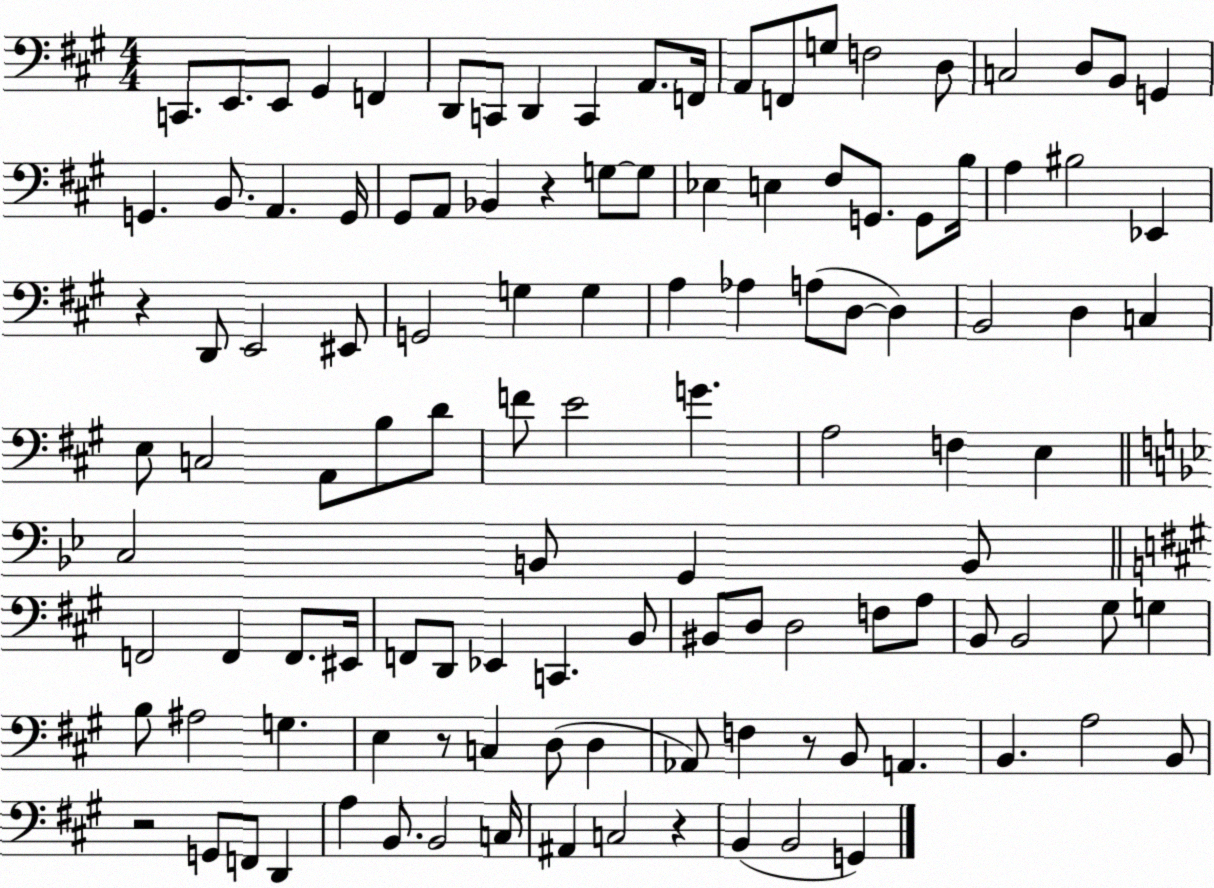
X:1
T:
M:4/4
L:1/8
K:A clef=bass
=C,,3/2 E,,3/2 E,, G,,2 =F,,2 | D,, =C,, D,,2 =C,,2 A,,3/2 =F,,/2 | A,, =F,, =G, =F,4 D, | =C,4 D, B,, =G,,2 |
=G,,3 B,,3/2 A,,3 =G,,/2 | G,, A,, _B,,2 z2 =G,- =G, | _E,2 =E,2 F, =G,,3/2 =G,, B,/2 | A,2 ^B,4 _E,,2 |
z2 D,, E,,4 ^E,, | =G,,4 =G,2 =G,2 | A,2 _A,2 (=A, D,- D,2) | B,,4 D,2 =C,2 |
E, =C,4 A,, B, D | =F E4 =G3 | A,4 =F,2 E,2 ||
K:Bb clef=bass
C,4 =B,, G,,2 =B,, ||
K:A clef=bass
=F,,4 =F,,2 =F,,3/2 ^E,,/2 | =F,, D,, _E,,2 =C,,3 B,, | ^B,, D, D,4 =F, A, | B,, B,,4 G, =G,2 |
B, ^A,4 =G,3 | E,2 z =C,2 (D, D,2 | _A,,) =F,2 z B,, =A,,3 | B,,3 A,4 B,, |
z4 =G,, =F,, D,,2 | A,2 B,,3/2 B,,4 =C,/2 | ^A,,2 =C,4 z2 | (B,,2 B,,4 =G,,2) |]